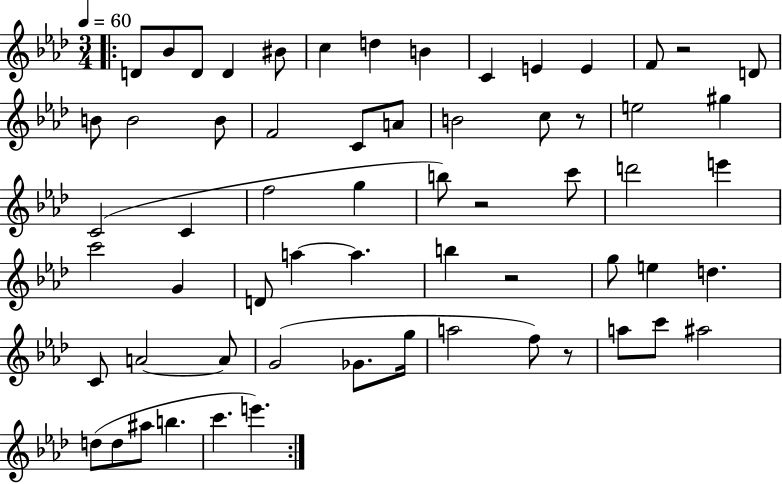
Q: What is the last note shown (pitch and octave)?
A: E6